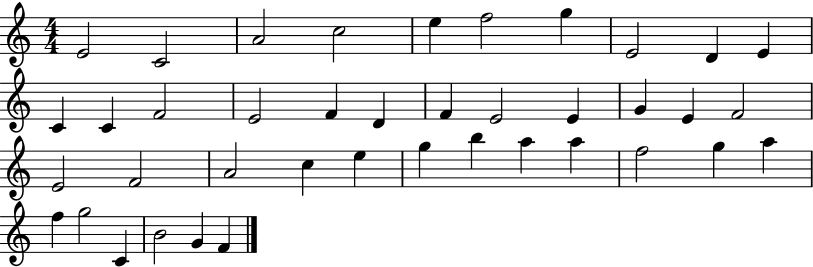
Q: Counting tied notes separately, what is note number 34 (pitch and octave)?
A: A5